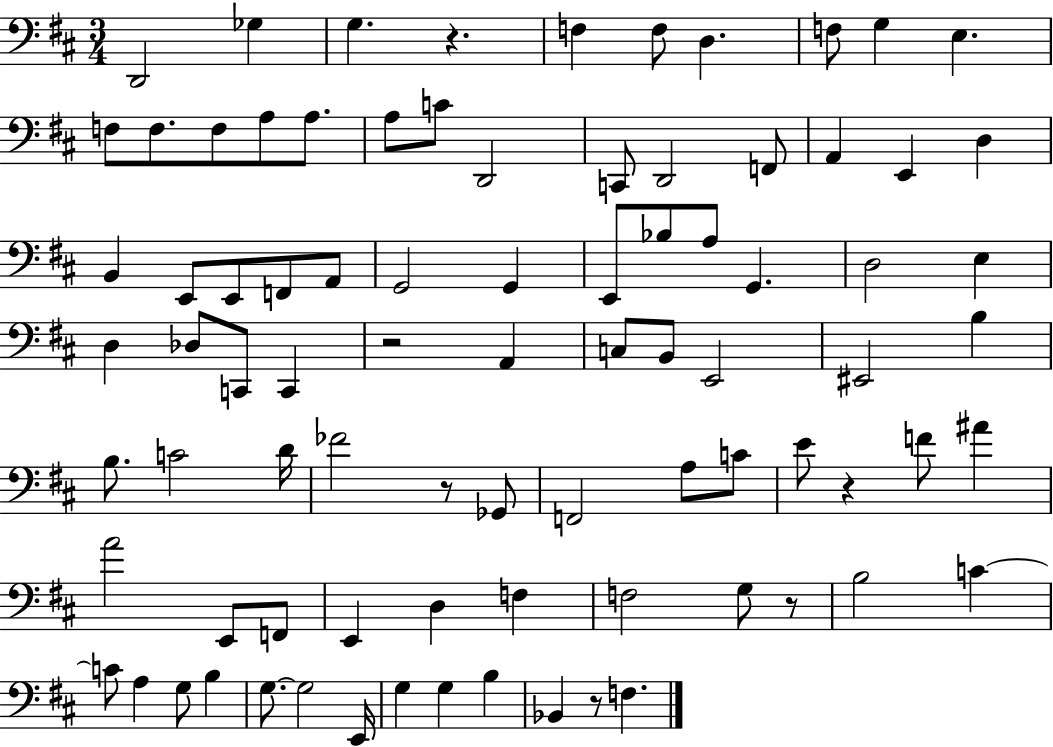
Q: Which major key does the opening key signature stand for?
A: D major